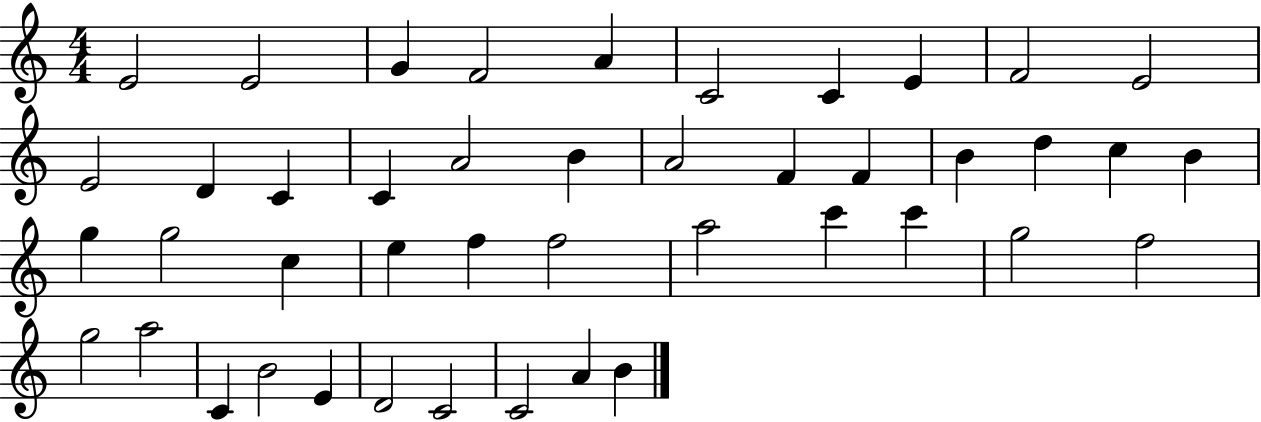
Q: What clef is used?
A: treble